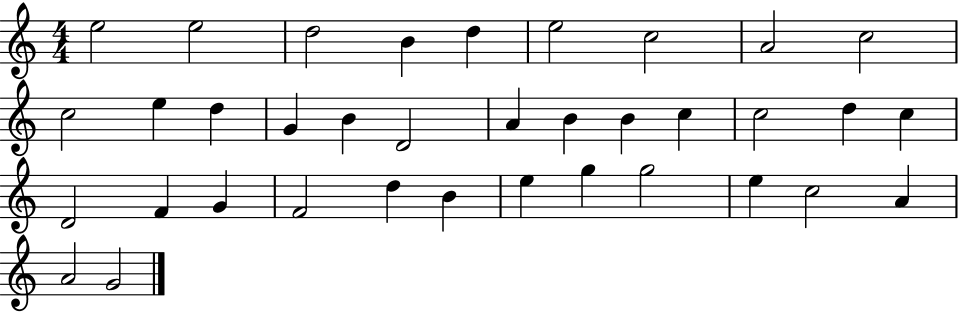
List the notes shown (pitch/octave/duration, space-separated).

E5/h E5/h D5/h B4/q D5/q E5/h C5/h A4/h C5/h C5/h E5/q D5/q G4/q B4/q D4/h A4/q B4/q B4/q C5/q C5/h D5/q C5/q D4/h F4/q G4/q F4/h D5/q B4/q E5/q G5/q G5/h E5/q C5/h A4/q A4/h G4/h